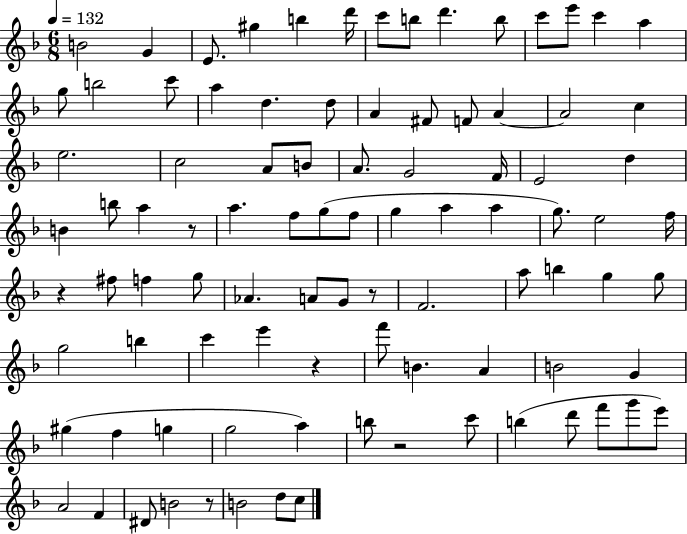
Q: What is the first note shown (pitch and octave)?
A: B4